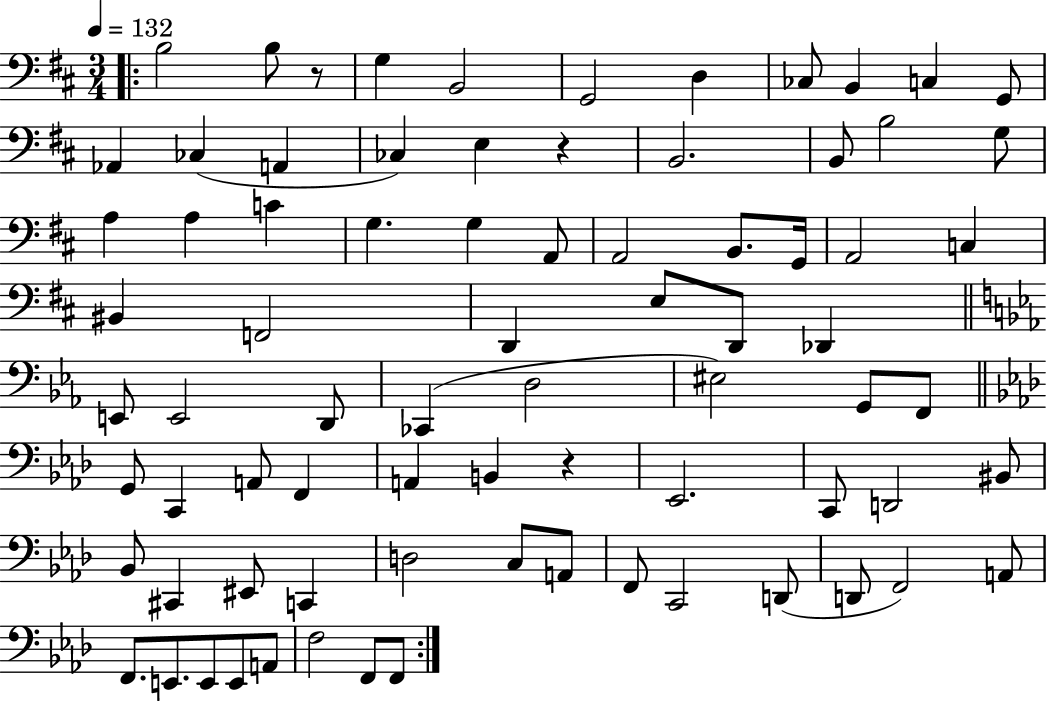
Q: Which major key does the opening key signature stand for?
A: D major